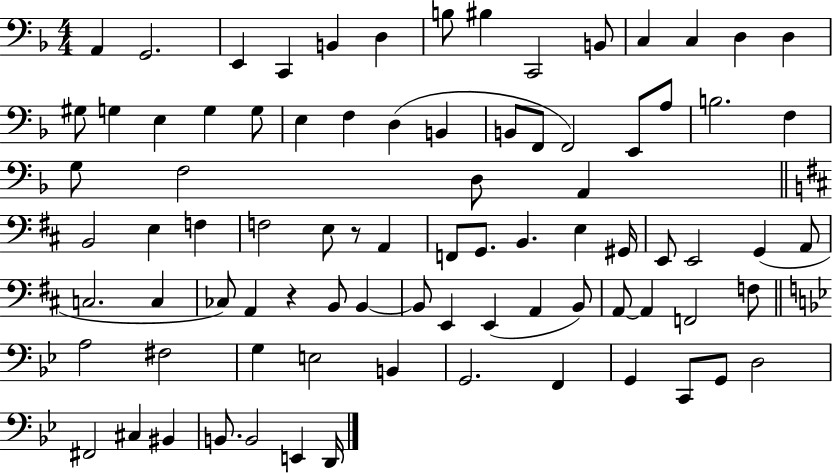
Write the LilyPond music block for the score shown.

{
  \clef bass
  \numericTimeSignature
  \time 4/4
  \key f \major
  a,4 g,2. | e,4 c,4 b,4 d4 | b8 bis4 c,2 b,8 | c4 c4 d4 d4 | \break gis8 g4 e4 g4 g8 | e4 f4 d4( b,4 | b,8 f,8 f,2) e,8 a8 | b2. f4 | \break g8 f2 d8 a,4 | \bar "||" \break \key d \major b,2 e4 f4 | f2 e8 r8 a,4 | f,8 g,8. b,4. e4 gis,16 | e,8 e,2 g,4( a,8 | \break c2. c4 | ces8) a,4 r4 b,8 b,4~ | b,8 e,4 e,4( a,4 b,8) | a,8~ a,4 f,2 f8 | \break \bar "||" \break \key bes \major a2 fis2 | g4 e2 b,4 | g,2. f,4 | g,4 c,8 g,8 d2 | \break fis,2 cis4 bis,4 | b,8. b,2 e,4 d,16 | \bar "|."
}